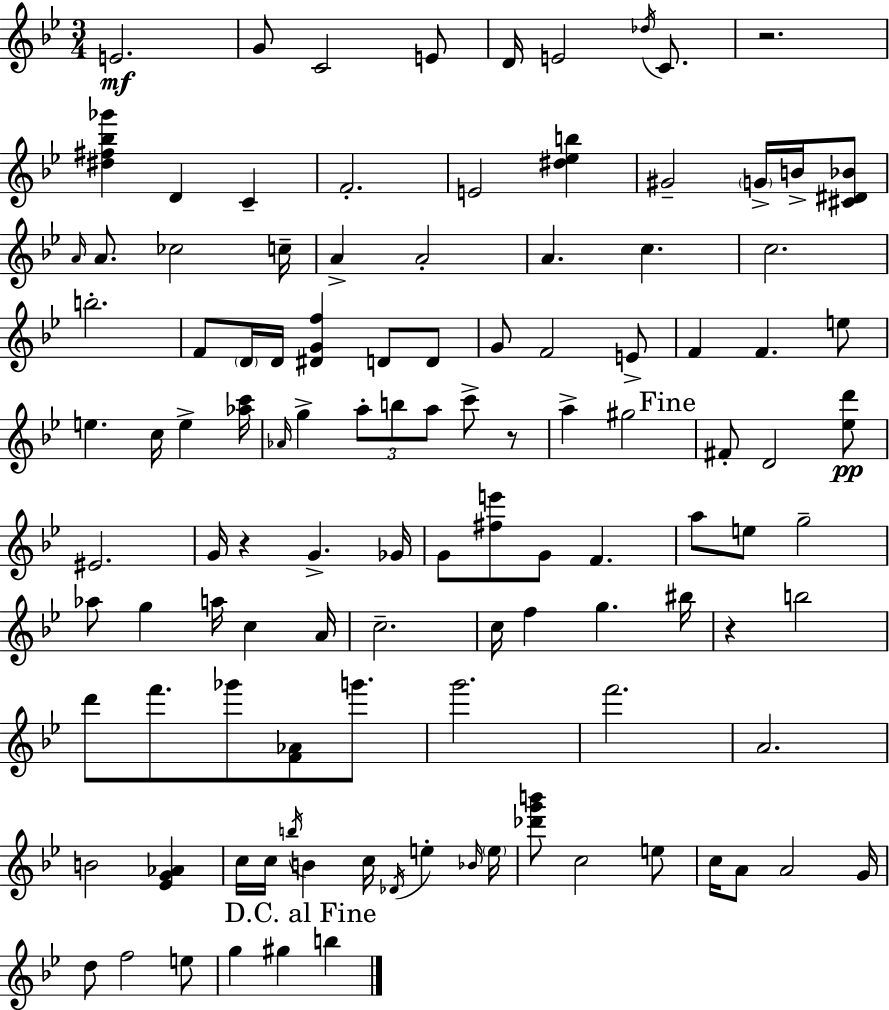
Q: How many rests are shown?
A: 4